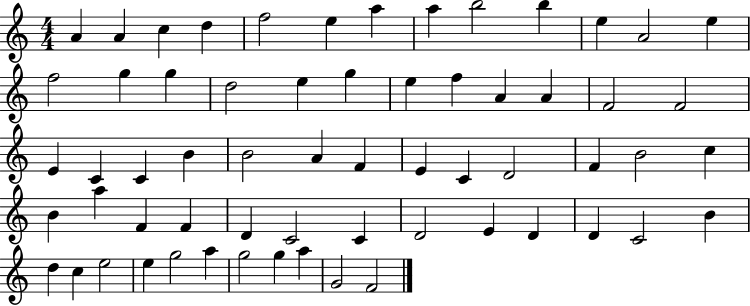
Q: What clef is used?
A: treble